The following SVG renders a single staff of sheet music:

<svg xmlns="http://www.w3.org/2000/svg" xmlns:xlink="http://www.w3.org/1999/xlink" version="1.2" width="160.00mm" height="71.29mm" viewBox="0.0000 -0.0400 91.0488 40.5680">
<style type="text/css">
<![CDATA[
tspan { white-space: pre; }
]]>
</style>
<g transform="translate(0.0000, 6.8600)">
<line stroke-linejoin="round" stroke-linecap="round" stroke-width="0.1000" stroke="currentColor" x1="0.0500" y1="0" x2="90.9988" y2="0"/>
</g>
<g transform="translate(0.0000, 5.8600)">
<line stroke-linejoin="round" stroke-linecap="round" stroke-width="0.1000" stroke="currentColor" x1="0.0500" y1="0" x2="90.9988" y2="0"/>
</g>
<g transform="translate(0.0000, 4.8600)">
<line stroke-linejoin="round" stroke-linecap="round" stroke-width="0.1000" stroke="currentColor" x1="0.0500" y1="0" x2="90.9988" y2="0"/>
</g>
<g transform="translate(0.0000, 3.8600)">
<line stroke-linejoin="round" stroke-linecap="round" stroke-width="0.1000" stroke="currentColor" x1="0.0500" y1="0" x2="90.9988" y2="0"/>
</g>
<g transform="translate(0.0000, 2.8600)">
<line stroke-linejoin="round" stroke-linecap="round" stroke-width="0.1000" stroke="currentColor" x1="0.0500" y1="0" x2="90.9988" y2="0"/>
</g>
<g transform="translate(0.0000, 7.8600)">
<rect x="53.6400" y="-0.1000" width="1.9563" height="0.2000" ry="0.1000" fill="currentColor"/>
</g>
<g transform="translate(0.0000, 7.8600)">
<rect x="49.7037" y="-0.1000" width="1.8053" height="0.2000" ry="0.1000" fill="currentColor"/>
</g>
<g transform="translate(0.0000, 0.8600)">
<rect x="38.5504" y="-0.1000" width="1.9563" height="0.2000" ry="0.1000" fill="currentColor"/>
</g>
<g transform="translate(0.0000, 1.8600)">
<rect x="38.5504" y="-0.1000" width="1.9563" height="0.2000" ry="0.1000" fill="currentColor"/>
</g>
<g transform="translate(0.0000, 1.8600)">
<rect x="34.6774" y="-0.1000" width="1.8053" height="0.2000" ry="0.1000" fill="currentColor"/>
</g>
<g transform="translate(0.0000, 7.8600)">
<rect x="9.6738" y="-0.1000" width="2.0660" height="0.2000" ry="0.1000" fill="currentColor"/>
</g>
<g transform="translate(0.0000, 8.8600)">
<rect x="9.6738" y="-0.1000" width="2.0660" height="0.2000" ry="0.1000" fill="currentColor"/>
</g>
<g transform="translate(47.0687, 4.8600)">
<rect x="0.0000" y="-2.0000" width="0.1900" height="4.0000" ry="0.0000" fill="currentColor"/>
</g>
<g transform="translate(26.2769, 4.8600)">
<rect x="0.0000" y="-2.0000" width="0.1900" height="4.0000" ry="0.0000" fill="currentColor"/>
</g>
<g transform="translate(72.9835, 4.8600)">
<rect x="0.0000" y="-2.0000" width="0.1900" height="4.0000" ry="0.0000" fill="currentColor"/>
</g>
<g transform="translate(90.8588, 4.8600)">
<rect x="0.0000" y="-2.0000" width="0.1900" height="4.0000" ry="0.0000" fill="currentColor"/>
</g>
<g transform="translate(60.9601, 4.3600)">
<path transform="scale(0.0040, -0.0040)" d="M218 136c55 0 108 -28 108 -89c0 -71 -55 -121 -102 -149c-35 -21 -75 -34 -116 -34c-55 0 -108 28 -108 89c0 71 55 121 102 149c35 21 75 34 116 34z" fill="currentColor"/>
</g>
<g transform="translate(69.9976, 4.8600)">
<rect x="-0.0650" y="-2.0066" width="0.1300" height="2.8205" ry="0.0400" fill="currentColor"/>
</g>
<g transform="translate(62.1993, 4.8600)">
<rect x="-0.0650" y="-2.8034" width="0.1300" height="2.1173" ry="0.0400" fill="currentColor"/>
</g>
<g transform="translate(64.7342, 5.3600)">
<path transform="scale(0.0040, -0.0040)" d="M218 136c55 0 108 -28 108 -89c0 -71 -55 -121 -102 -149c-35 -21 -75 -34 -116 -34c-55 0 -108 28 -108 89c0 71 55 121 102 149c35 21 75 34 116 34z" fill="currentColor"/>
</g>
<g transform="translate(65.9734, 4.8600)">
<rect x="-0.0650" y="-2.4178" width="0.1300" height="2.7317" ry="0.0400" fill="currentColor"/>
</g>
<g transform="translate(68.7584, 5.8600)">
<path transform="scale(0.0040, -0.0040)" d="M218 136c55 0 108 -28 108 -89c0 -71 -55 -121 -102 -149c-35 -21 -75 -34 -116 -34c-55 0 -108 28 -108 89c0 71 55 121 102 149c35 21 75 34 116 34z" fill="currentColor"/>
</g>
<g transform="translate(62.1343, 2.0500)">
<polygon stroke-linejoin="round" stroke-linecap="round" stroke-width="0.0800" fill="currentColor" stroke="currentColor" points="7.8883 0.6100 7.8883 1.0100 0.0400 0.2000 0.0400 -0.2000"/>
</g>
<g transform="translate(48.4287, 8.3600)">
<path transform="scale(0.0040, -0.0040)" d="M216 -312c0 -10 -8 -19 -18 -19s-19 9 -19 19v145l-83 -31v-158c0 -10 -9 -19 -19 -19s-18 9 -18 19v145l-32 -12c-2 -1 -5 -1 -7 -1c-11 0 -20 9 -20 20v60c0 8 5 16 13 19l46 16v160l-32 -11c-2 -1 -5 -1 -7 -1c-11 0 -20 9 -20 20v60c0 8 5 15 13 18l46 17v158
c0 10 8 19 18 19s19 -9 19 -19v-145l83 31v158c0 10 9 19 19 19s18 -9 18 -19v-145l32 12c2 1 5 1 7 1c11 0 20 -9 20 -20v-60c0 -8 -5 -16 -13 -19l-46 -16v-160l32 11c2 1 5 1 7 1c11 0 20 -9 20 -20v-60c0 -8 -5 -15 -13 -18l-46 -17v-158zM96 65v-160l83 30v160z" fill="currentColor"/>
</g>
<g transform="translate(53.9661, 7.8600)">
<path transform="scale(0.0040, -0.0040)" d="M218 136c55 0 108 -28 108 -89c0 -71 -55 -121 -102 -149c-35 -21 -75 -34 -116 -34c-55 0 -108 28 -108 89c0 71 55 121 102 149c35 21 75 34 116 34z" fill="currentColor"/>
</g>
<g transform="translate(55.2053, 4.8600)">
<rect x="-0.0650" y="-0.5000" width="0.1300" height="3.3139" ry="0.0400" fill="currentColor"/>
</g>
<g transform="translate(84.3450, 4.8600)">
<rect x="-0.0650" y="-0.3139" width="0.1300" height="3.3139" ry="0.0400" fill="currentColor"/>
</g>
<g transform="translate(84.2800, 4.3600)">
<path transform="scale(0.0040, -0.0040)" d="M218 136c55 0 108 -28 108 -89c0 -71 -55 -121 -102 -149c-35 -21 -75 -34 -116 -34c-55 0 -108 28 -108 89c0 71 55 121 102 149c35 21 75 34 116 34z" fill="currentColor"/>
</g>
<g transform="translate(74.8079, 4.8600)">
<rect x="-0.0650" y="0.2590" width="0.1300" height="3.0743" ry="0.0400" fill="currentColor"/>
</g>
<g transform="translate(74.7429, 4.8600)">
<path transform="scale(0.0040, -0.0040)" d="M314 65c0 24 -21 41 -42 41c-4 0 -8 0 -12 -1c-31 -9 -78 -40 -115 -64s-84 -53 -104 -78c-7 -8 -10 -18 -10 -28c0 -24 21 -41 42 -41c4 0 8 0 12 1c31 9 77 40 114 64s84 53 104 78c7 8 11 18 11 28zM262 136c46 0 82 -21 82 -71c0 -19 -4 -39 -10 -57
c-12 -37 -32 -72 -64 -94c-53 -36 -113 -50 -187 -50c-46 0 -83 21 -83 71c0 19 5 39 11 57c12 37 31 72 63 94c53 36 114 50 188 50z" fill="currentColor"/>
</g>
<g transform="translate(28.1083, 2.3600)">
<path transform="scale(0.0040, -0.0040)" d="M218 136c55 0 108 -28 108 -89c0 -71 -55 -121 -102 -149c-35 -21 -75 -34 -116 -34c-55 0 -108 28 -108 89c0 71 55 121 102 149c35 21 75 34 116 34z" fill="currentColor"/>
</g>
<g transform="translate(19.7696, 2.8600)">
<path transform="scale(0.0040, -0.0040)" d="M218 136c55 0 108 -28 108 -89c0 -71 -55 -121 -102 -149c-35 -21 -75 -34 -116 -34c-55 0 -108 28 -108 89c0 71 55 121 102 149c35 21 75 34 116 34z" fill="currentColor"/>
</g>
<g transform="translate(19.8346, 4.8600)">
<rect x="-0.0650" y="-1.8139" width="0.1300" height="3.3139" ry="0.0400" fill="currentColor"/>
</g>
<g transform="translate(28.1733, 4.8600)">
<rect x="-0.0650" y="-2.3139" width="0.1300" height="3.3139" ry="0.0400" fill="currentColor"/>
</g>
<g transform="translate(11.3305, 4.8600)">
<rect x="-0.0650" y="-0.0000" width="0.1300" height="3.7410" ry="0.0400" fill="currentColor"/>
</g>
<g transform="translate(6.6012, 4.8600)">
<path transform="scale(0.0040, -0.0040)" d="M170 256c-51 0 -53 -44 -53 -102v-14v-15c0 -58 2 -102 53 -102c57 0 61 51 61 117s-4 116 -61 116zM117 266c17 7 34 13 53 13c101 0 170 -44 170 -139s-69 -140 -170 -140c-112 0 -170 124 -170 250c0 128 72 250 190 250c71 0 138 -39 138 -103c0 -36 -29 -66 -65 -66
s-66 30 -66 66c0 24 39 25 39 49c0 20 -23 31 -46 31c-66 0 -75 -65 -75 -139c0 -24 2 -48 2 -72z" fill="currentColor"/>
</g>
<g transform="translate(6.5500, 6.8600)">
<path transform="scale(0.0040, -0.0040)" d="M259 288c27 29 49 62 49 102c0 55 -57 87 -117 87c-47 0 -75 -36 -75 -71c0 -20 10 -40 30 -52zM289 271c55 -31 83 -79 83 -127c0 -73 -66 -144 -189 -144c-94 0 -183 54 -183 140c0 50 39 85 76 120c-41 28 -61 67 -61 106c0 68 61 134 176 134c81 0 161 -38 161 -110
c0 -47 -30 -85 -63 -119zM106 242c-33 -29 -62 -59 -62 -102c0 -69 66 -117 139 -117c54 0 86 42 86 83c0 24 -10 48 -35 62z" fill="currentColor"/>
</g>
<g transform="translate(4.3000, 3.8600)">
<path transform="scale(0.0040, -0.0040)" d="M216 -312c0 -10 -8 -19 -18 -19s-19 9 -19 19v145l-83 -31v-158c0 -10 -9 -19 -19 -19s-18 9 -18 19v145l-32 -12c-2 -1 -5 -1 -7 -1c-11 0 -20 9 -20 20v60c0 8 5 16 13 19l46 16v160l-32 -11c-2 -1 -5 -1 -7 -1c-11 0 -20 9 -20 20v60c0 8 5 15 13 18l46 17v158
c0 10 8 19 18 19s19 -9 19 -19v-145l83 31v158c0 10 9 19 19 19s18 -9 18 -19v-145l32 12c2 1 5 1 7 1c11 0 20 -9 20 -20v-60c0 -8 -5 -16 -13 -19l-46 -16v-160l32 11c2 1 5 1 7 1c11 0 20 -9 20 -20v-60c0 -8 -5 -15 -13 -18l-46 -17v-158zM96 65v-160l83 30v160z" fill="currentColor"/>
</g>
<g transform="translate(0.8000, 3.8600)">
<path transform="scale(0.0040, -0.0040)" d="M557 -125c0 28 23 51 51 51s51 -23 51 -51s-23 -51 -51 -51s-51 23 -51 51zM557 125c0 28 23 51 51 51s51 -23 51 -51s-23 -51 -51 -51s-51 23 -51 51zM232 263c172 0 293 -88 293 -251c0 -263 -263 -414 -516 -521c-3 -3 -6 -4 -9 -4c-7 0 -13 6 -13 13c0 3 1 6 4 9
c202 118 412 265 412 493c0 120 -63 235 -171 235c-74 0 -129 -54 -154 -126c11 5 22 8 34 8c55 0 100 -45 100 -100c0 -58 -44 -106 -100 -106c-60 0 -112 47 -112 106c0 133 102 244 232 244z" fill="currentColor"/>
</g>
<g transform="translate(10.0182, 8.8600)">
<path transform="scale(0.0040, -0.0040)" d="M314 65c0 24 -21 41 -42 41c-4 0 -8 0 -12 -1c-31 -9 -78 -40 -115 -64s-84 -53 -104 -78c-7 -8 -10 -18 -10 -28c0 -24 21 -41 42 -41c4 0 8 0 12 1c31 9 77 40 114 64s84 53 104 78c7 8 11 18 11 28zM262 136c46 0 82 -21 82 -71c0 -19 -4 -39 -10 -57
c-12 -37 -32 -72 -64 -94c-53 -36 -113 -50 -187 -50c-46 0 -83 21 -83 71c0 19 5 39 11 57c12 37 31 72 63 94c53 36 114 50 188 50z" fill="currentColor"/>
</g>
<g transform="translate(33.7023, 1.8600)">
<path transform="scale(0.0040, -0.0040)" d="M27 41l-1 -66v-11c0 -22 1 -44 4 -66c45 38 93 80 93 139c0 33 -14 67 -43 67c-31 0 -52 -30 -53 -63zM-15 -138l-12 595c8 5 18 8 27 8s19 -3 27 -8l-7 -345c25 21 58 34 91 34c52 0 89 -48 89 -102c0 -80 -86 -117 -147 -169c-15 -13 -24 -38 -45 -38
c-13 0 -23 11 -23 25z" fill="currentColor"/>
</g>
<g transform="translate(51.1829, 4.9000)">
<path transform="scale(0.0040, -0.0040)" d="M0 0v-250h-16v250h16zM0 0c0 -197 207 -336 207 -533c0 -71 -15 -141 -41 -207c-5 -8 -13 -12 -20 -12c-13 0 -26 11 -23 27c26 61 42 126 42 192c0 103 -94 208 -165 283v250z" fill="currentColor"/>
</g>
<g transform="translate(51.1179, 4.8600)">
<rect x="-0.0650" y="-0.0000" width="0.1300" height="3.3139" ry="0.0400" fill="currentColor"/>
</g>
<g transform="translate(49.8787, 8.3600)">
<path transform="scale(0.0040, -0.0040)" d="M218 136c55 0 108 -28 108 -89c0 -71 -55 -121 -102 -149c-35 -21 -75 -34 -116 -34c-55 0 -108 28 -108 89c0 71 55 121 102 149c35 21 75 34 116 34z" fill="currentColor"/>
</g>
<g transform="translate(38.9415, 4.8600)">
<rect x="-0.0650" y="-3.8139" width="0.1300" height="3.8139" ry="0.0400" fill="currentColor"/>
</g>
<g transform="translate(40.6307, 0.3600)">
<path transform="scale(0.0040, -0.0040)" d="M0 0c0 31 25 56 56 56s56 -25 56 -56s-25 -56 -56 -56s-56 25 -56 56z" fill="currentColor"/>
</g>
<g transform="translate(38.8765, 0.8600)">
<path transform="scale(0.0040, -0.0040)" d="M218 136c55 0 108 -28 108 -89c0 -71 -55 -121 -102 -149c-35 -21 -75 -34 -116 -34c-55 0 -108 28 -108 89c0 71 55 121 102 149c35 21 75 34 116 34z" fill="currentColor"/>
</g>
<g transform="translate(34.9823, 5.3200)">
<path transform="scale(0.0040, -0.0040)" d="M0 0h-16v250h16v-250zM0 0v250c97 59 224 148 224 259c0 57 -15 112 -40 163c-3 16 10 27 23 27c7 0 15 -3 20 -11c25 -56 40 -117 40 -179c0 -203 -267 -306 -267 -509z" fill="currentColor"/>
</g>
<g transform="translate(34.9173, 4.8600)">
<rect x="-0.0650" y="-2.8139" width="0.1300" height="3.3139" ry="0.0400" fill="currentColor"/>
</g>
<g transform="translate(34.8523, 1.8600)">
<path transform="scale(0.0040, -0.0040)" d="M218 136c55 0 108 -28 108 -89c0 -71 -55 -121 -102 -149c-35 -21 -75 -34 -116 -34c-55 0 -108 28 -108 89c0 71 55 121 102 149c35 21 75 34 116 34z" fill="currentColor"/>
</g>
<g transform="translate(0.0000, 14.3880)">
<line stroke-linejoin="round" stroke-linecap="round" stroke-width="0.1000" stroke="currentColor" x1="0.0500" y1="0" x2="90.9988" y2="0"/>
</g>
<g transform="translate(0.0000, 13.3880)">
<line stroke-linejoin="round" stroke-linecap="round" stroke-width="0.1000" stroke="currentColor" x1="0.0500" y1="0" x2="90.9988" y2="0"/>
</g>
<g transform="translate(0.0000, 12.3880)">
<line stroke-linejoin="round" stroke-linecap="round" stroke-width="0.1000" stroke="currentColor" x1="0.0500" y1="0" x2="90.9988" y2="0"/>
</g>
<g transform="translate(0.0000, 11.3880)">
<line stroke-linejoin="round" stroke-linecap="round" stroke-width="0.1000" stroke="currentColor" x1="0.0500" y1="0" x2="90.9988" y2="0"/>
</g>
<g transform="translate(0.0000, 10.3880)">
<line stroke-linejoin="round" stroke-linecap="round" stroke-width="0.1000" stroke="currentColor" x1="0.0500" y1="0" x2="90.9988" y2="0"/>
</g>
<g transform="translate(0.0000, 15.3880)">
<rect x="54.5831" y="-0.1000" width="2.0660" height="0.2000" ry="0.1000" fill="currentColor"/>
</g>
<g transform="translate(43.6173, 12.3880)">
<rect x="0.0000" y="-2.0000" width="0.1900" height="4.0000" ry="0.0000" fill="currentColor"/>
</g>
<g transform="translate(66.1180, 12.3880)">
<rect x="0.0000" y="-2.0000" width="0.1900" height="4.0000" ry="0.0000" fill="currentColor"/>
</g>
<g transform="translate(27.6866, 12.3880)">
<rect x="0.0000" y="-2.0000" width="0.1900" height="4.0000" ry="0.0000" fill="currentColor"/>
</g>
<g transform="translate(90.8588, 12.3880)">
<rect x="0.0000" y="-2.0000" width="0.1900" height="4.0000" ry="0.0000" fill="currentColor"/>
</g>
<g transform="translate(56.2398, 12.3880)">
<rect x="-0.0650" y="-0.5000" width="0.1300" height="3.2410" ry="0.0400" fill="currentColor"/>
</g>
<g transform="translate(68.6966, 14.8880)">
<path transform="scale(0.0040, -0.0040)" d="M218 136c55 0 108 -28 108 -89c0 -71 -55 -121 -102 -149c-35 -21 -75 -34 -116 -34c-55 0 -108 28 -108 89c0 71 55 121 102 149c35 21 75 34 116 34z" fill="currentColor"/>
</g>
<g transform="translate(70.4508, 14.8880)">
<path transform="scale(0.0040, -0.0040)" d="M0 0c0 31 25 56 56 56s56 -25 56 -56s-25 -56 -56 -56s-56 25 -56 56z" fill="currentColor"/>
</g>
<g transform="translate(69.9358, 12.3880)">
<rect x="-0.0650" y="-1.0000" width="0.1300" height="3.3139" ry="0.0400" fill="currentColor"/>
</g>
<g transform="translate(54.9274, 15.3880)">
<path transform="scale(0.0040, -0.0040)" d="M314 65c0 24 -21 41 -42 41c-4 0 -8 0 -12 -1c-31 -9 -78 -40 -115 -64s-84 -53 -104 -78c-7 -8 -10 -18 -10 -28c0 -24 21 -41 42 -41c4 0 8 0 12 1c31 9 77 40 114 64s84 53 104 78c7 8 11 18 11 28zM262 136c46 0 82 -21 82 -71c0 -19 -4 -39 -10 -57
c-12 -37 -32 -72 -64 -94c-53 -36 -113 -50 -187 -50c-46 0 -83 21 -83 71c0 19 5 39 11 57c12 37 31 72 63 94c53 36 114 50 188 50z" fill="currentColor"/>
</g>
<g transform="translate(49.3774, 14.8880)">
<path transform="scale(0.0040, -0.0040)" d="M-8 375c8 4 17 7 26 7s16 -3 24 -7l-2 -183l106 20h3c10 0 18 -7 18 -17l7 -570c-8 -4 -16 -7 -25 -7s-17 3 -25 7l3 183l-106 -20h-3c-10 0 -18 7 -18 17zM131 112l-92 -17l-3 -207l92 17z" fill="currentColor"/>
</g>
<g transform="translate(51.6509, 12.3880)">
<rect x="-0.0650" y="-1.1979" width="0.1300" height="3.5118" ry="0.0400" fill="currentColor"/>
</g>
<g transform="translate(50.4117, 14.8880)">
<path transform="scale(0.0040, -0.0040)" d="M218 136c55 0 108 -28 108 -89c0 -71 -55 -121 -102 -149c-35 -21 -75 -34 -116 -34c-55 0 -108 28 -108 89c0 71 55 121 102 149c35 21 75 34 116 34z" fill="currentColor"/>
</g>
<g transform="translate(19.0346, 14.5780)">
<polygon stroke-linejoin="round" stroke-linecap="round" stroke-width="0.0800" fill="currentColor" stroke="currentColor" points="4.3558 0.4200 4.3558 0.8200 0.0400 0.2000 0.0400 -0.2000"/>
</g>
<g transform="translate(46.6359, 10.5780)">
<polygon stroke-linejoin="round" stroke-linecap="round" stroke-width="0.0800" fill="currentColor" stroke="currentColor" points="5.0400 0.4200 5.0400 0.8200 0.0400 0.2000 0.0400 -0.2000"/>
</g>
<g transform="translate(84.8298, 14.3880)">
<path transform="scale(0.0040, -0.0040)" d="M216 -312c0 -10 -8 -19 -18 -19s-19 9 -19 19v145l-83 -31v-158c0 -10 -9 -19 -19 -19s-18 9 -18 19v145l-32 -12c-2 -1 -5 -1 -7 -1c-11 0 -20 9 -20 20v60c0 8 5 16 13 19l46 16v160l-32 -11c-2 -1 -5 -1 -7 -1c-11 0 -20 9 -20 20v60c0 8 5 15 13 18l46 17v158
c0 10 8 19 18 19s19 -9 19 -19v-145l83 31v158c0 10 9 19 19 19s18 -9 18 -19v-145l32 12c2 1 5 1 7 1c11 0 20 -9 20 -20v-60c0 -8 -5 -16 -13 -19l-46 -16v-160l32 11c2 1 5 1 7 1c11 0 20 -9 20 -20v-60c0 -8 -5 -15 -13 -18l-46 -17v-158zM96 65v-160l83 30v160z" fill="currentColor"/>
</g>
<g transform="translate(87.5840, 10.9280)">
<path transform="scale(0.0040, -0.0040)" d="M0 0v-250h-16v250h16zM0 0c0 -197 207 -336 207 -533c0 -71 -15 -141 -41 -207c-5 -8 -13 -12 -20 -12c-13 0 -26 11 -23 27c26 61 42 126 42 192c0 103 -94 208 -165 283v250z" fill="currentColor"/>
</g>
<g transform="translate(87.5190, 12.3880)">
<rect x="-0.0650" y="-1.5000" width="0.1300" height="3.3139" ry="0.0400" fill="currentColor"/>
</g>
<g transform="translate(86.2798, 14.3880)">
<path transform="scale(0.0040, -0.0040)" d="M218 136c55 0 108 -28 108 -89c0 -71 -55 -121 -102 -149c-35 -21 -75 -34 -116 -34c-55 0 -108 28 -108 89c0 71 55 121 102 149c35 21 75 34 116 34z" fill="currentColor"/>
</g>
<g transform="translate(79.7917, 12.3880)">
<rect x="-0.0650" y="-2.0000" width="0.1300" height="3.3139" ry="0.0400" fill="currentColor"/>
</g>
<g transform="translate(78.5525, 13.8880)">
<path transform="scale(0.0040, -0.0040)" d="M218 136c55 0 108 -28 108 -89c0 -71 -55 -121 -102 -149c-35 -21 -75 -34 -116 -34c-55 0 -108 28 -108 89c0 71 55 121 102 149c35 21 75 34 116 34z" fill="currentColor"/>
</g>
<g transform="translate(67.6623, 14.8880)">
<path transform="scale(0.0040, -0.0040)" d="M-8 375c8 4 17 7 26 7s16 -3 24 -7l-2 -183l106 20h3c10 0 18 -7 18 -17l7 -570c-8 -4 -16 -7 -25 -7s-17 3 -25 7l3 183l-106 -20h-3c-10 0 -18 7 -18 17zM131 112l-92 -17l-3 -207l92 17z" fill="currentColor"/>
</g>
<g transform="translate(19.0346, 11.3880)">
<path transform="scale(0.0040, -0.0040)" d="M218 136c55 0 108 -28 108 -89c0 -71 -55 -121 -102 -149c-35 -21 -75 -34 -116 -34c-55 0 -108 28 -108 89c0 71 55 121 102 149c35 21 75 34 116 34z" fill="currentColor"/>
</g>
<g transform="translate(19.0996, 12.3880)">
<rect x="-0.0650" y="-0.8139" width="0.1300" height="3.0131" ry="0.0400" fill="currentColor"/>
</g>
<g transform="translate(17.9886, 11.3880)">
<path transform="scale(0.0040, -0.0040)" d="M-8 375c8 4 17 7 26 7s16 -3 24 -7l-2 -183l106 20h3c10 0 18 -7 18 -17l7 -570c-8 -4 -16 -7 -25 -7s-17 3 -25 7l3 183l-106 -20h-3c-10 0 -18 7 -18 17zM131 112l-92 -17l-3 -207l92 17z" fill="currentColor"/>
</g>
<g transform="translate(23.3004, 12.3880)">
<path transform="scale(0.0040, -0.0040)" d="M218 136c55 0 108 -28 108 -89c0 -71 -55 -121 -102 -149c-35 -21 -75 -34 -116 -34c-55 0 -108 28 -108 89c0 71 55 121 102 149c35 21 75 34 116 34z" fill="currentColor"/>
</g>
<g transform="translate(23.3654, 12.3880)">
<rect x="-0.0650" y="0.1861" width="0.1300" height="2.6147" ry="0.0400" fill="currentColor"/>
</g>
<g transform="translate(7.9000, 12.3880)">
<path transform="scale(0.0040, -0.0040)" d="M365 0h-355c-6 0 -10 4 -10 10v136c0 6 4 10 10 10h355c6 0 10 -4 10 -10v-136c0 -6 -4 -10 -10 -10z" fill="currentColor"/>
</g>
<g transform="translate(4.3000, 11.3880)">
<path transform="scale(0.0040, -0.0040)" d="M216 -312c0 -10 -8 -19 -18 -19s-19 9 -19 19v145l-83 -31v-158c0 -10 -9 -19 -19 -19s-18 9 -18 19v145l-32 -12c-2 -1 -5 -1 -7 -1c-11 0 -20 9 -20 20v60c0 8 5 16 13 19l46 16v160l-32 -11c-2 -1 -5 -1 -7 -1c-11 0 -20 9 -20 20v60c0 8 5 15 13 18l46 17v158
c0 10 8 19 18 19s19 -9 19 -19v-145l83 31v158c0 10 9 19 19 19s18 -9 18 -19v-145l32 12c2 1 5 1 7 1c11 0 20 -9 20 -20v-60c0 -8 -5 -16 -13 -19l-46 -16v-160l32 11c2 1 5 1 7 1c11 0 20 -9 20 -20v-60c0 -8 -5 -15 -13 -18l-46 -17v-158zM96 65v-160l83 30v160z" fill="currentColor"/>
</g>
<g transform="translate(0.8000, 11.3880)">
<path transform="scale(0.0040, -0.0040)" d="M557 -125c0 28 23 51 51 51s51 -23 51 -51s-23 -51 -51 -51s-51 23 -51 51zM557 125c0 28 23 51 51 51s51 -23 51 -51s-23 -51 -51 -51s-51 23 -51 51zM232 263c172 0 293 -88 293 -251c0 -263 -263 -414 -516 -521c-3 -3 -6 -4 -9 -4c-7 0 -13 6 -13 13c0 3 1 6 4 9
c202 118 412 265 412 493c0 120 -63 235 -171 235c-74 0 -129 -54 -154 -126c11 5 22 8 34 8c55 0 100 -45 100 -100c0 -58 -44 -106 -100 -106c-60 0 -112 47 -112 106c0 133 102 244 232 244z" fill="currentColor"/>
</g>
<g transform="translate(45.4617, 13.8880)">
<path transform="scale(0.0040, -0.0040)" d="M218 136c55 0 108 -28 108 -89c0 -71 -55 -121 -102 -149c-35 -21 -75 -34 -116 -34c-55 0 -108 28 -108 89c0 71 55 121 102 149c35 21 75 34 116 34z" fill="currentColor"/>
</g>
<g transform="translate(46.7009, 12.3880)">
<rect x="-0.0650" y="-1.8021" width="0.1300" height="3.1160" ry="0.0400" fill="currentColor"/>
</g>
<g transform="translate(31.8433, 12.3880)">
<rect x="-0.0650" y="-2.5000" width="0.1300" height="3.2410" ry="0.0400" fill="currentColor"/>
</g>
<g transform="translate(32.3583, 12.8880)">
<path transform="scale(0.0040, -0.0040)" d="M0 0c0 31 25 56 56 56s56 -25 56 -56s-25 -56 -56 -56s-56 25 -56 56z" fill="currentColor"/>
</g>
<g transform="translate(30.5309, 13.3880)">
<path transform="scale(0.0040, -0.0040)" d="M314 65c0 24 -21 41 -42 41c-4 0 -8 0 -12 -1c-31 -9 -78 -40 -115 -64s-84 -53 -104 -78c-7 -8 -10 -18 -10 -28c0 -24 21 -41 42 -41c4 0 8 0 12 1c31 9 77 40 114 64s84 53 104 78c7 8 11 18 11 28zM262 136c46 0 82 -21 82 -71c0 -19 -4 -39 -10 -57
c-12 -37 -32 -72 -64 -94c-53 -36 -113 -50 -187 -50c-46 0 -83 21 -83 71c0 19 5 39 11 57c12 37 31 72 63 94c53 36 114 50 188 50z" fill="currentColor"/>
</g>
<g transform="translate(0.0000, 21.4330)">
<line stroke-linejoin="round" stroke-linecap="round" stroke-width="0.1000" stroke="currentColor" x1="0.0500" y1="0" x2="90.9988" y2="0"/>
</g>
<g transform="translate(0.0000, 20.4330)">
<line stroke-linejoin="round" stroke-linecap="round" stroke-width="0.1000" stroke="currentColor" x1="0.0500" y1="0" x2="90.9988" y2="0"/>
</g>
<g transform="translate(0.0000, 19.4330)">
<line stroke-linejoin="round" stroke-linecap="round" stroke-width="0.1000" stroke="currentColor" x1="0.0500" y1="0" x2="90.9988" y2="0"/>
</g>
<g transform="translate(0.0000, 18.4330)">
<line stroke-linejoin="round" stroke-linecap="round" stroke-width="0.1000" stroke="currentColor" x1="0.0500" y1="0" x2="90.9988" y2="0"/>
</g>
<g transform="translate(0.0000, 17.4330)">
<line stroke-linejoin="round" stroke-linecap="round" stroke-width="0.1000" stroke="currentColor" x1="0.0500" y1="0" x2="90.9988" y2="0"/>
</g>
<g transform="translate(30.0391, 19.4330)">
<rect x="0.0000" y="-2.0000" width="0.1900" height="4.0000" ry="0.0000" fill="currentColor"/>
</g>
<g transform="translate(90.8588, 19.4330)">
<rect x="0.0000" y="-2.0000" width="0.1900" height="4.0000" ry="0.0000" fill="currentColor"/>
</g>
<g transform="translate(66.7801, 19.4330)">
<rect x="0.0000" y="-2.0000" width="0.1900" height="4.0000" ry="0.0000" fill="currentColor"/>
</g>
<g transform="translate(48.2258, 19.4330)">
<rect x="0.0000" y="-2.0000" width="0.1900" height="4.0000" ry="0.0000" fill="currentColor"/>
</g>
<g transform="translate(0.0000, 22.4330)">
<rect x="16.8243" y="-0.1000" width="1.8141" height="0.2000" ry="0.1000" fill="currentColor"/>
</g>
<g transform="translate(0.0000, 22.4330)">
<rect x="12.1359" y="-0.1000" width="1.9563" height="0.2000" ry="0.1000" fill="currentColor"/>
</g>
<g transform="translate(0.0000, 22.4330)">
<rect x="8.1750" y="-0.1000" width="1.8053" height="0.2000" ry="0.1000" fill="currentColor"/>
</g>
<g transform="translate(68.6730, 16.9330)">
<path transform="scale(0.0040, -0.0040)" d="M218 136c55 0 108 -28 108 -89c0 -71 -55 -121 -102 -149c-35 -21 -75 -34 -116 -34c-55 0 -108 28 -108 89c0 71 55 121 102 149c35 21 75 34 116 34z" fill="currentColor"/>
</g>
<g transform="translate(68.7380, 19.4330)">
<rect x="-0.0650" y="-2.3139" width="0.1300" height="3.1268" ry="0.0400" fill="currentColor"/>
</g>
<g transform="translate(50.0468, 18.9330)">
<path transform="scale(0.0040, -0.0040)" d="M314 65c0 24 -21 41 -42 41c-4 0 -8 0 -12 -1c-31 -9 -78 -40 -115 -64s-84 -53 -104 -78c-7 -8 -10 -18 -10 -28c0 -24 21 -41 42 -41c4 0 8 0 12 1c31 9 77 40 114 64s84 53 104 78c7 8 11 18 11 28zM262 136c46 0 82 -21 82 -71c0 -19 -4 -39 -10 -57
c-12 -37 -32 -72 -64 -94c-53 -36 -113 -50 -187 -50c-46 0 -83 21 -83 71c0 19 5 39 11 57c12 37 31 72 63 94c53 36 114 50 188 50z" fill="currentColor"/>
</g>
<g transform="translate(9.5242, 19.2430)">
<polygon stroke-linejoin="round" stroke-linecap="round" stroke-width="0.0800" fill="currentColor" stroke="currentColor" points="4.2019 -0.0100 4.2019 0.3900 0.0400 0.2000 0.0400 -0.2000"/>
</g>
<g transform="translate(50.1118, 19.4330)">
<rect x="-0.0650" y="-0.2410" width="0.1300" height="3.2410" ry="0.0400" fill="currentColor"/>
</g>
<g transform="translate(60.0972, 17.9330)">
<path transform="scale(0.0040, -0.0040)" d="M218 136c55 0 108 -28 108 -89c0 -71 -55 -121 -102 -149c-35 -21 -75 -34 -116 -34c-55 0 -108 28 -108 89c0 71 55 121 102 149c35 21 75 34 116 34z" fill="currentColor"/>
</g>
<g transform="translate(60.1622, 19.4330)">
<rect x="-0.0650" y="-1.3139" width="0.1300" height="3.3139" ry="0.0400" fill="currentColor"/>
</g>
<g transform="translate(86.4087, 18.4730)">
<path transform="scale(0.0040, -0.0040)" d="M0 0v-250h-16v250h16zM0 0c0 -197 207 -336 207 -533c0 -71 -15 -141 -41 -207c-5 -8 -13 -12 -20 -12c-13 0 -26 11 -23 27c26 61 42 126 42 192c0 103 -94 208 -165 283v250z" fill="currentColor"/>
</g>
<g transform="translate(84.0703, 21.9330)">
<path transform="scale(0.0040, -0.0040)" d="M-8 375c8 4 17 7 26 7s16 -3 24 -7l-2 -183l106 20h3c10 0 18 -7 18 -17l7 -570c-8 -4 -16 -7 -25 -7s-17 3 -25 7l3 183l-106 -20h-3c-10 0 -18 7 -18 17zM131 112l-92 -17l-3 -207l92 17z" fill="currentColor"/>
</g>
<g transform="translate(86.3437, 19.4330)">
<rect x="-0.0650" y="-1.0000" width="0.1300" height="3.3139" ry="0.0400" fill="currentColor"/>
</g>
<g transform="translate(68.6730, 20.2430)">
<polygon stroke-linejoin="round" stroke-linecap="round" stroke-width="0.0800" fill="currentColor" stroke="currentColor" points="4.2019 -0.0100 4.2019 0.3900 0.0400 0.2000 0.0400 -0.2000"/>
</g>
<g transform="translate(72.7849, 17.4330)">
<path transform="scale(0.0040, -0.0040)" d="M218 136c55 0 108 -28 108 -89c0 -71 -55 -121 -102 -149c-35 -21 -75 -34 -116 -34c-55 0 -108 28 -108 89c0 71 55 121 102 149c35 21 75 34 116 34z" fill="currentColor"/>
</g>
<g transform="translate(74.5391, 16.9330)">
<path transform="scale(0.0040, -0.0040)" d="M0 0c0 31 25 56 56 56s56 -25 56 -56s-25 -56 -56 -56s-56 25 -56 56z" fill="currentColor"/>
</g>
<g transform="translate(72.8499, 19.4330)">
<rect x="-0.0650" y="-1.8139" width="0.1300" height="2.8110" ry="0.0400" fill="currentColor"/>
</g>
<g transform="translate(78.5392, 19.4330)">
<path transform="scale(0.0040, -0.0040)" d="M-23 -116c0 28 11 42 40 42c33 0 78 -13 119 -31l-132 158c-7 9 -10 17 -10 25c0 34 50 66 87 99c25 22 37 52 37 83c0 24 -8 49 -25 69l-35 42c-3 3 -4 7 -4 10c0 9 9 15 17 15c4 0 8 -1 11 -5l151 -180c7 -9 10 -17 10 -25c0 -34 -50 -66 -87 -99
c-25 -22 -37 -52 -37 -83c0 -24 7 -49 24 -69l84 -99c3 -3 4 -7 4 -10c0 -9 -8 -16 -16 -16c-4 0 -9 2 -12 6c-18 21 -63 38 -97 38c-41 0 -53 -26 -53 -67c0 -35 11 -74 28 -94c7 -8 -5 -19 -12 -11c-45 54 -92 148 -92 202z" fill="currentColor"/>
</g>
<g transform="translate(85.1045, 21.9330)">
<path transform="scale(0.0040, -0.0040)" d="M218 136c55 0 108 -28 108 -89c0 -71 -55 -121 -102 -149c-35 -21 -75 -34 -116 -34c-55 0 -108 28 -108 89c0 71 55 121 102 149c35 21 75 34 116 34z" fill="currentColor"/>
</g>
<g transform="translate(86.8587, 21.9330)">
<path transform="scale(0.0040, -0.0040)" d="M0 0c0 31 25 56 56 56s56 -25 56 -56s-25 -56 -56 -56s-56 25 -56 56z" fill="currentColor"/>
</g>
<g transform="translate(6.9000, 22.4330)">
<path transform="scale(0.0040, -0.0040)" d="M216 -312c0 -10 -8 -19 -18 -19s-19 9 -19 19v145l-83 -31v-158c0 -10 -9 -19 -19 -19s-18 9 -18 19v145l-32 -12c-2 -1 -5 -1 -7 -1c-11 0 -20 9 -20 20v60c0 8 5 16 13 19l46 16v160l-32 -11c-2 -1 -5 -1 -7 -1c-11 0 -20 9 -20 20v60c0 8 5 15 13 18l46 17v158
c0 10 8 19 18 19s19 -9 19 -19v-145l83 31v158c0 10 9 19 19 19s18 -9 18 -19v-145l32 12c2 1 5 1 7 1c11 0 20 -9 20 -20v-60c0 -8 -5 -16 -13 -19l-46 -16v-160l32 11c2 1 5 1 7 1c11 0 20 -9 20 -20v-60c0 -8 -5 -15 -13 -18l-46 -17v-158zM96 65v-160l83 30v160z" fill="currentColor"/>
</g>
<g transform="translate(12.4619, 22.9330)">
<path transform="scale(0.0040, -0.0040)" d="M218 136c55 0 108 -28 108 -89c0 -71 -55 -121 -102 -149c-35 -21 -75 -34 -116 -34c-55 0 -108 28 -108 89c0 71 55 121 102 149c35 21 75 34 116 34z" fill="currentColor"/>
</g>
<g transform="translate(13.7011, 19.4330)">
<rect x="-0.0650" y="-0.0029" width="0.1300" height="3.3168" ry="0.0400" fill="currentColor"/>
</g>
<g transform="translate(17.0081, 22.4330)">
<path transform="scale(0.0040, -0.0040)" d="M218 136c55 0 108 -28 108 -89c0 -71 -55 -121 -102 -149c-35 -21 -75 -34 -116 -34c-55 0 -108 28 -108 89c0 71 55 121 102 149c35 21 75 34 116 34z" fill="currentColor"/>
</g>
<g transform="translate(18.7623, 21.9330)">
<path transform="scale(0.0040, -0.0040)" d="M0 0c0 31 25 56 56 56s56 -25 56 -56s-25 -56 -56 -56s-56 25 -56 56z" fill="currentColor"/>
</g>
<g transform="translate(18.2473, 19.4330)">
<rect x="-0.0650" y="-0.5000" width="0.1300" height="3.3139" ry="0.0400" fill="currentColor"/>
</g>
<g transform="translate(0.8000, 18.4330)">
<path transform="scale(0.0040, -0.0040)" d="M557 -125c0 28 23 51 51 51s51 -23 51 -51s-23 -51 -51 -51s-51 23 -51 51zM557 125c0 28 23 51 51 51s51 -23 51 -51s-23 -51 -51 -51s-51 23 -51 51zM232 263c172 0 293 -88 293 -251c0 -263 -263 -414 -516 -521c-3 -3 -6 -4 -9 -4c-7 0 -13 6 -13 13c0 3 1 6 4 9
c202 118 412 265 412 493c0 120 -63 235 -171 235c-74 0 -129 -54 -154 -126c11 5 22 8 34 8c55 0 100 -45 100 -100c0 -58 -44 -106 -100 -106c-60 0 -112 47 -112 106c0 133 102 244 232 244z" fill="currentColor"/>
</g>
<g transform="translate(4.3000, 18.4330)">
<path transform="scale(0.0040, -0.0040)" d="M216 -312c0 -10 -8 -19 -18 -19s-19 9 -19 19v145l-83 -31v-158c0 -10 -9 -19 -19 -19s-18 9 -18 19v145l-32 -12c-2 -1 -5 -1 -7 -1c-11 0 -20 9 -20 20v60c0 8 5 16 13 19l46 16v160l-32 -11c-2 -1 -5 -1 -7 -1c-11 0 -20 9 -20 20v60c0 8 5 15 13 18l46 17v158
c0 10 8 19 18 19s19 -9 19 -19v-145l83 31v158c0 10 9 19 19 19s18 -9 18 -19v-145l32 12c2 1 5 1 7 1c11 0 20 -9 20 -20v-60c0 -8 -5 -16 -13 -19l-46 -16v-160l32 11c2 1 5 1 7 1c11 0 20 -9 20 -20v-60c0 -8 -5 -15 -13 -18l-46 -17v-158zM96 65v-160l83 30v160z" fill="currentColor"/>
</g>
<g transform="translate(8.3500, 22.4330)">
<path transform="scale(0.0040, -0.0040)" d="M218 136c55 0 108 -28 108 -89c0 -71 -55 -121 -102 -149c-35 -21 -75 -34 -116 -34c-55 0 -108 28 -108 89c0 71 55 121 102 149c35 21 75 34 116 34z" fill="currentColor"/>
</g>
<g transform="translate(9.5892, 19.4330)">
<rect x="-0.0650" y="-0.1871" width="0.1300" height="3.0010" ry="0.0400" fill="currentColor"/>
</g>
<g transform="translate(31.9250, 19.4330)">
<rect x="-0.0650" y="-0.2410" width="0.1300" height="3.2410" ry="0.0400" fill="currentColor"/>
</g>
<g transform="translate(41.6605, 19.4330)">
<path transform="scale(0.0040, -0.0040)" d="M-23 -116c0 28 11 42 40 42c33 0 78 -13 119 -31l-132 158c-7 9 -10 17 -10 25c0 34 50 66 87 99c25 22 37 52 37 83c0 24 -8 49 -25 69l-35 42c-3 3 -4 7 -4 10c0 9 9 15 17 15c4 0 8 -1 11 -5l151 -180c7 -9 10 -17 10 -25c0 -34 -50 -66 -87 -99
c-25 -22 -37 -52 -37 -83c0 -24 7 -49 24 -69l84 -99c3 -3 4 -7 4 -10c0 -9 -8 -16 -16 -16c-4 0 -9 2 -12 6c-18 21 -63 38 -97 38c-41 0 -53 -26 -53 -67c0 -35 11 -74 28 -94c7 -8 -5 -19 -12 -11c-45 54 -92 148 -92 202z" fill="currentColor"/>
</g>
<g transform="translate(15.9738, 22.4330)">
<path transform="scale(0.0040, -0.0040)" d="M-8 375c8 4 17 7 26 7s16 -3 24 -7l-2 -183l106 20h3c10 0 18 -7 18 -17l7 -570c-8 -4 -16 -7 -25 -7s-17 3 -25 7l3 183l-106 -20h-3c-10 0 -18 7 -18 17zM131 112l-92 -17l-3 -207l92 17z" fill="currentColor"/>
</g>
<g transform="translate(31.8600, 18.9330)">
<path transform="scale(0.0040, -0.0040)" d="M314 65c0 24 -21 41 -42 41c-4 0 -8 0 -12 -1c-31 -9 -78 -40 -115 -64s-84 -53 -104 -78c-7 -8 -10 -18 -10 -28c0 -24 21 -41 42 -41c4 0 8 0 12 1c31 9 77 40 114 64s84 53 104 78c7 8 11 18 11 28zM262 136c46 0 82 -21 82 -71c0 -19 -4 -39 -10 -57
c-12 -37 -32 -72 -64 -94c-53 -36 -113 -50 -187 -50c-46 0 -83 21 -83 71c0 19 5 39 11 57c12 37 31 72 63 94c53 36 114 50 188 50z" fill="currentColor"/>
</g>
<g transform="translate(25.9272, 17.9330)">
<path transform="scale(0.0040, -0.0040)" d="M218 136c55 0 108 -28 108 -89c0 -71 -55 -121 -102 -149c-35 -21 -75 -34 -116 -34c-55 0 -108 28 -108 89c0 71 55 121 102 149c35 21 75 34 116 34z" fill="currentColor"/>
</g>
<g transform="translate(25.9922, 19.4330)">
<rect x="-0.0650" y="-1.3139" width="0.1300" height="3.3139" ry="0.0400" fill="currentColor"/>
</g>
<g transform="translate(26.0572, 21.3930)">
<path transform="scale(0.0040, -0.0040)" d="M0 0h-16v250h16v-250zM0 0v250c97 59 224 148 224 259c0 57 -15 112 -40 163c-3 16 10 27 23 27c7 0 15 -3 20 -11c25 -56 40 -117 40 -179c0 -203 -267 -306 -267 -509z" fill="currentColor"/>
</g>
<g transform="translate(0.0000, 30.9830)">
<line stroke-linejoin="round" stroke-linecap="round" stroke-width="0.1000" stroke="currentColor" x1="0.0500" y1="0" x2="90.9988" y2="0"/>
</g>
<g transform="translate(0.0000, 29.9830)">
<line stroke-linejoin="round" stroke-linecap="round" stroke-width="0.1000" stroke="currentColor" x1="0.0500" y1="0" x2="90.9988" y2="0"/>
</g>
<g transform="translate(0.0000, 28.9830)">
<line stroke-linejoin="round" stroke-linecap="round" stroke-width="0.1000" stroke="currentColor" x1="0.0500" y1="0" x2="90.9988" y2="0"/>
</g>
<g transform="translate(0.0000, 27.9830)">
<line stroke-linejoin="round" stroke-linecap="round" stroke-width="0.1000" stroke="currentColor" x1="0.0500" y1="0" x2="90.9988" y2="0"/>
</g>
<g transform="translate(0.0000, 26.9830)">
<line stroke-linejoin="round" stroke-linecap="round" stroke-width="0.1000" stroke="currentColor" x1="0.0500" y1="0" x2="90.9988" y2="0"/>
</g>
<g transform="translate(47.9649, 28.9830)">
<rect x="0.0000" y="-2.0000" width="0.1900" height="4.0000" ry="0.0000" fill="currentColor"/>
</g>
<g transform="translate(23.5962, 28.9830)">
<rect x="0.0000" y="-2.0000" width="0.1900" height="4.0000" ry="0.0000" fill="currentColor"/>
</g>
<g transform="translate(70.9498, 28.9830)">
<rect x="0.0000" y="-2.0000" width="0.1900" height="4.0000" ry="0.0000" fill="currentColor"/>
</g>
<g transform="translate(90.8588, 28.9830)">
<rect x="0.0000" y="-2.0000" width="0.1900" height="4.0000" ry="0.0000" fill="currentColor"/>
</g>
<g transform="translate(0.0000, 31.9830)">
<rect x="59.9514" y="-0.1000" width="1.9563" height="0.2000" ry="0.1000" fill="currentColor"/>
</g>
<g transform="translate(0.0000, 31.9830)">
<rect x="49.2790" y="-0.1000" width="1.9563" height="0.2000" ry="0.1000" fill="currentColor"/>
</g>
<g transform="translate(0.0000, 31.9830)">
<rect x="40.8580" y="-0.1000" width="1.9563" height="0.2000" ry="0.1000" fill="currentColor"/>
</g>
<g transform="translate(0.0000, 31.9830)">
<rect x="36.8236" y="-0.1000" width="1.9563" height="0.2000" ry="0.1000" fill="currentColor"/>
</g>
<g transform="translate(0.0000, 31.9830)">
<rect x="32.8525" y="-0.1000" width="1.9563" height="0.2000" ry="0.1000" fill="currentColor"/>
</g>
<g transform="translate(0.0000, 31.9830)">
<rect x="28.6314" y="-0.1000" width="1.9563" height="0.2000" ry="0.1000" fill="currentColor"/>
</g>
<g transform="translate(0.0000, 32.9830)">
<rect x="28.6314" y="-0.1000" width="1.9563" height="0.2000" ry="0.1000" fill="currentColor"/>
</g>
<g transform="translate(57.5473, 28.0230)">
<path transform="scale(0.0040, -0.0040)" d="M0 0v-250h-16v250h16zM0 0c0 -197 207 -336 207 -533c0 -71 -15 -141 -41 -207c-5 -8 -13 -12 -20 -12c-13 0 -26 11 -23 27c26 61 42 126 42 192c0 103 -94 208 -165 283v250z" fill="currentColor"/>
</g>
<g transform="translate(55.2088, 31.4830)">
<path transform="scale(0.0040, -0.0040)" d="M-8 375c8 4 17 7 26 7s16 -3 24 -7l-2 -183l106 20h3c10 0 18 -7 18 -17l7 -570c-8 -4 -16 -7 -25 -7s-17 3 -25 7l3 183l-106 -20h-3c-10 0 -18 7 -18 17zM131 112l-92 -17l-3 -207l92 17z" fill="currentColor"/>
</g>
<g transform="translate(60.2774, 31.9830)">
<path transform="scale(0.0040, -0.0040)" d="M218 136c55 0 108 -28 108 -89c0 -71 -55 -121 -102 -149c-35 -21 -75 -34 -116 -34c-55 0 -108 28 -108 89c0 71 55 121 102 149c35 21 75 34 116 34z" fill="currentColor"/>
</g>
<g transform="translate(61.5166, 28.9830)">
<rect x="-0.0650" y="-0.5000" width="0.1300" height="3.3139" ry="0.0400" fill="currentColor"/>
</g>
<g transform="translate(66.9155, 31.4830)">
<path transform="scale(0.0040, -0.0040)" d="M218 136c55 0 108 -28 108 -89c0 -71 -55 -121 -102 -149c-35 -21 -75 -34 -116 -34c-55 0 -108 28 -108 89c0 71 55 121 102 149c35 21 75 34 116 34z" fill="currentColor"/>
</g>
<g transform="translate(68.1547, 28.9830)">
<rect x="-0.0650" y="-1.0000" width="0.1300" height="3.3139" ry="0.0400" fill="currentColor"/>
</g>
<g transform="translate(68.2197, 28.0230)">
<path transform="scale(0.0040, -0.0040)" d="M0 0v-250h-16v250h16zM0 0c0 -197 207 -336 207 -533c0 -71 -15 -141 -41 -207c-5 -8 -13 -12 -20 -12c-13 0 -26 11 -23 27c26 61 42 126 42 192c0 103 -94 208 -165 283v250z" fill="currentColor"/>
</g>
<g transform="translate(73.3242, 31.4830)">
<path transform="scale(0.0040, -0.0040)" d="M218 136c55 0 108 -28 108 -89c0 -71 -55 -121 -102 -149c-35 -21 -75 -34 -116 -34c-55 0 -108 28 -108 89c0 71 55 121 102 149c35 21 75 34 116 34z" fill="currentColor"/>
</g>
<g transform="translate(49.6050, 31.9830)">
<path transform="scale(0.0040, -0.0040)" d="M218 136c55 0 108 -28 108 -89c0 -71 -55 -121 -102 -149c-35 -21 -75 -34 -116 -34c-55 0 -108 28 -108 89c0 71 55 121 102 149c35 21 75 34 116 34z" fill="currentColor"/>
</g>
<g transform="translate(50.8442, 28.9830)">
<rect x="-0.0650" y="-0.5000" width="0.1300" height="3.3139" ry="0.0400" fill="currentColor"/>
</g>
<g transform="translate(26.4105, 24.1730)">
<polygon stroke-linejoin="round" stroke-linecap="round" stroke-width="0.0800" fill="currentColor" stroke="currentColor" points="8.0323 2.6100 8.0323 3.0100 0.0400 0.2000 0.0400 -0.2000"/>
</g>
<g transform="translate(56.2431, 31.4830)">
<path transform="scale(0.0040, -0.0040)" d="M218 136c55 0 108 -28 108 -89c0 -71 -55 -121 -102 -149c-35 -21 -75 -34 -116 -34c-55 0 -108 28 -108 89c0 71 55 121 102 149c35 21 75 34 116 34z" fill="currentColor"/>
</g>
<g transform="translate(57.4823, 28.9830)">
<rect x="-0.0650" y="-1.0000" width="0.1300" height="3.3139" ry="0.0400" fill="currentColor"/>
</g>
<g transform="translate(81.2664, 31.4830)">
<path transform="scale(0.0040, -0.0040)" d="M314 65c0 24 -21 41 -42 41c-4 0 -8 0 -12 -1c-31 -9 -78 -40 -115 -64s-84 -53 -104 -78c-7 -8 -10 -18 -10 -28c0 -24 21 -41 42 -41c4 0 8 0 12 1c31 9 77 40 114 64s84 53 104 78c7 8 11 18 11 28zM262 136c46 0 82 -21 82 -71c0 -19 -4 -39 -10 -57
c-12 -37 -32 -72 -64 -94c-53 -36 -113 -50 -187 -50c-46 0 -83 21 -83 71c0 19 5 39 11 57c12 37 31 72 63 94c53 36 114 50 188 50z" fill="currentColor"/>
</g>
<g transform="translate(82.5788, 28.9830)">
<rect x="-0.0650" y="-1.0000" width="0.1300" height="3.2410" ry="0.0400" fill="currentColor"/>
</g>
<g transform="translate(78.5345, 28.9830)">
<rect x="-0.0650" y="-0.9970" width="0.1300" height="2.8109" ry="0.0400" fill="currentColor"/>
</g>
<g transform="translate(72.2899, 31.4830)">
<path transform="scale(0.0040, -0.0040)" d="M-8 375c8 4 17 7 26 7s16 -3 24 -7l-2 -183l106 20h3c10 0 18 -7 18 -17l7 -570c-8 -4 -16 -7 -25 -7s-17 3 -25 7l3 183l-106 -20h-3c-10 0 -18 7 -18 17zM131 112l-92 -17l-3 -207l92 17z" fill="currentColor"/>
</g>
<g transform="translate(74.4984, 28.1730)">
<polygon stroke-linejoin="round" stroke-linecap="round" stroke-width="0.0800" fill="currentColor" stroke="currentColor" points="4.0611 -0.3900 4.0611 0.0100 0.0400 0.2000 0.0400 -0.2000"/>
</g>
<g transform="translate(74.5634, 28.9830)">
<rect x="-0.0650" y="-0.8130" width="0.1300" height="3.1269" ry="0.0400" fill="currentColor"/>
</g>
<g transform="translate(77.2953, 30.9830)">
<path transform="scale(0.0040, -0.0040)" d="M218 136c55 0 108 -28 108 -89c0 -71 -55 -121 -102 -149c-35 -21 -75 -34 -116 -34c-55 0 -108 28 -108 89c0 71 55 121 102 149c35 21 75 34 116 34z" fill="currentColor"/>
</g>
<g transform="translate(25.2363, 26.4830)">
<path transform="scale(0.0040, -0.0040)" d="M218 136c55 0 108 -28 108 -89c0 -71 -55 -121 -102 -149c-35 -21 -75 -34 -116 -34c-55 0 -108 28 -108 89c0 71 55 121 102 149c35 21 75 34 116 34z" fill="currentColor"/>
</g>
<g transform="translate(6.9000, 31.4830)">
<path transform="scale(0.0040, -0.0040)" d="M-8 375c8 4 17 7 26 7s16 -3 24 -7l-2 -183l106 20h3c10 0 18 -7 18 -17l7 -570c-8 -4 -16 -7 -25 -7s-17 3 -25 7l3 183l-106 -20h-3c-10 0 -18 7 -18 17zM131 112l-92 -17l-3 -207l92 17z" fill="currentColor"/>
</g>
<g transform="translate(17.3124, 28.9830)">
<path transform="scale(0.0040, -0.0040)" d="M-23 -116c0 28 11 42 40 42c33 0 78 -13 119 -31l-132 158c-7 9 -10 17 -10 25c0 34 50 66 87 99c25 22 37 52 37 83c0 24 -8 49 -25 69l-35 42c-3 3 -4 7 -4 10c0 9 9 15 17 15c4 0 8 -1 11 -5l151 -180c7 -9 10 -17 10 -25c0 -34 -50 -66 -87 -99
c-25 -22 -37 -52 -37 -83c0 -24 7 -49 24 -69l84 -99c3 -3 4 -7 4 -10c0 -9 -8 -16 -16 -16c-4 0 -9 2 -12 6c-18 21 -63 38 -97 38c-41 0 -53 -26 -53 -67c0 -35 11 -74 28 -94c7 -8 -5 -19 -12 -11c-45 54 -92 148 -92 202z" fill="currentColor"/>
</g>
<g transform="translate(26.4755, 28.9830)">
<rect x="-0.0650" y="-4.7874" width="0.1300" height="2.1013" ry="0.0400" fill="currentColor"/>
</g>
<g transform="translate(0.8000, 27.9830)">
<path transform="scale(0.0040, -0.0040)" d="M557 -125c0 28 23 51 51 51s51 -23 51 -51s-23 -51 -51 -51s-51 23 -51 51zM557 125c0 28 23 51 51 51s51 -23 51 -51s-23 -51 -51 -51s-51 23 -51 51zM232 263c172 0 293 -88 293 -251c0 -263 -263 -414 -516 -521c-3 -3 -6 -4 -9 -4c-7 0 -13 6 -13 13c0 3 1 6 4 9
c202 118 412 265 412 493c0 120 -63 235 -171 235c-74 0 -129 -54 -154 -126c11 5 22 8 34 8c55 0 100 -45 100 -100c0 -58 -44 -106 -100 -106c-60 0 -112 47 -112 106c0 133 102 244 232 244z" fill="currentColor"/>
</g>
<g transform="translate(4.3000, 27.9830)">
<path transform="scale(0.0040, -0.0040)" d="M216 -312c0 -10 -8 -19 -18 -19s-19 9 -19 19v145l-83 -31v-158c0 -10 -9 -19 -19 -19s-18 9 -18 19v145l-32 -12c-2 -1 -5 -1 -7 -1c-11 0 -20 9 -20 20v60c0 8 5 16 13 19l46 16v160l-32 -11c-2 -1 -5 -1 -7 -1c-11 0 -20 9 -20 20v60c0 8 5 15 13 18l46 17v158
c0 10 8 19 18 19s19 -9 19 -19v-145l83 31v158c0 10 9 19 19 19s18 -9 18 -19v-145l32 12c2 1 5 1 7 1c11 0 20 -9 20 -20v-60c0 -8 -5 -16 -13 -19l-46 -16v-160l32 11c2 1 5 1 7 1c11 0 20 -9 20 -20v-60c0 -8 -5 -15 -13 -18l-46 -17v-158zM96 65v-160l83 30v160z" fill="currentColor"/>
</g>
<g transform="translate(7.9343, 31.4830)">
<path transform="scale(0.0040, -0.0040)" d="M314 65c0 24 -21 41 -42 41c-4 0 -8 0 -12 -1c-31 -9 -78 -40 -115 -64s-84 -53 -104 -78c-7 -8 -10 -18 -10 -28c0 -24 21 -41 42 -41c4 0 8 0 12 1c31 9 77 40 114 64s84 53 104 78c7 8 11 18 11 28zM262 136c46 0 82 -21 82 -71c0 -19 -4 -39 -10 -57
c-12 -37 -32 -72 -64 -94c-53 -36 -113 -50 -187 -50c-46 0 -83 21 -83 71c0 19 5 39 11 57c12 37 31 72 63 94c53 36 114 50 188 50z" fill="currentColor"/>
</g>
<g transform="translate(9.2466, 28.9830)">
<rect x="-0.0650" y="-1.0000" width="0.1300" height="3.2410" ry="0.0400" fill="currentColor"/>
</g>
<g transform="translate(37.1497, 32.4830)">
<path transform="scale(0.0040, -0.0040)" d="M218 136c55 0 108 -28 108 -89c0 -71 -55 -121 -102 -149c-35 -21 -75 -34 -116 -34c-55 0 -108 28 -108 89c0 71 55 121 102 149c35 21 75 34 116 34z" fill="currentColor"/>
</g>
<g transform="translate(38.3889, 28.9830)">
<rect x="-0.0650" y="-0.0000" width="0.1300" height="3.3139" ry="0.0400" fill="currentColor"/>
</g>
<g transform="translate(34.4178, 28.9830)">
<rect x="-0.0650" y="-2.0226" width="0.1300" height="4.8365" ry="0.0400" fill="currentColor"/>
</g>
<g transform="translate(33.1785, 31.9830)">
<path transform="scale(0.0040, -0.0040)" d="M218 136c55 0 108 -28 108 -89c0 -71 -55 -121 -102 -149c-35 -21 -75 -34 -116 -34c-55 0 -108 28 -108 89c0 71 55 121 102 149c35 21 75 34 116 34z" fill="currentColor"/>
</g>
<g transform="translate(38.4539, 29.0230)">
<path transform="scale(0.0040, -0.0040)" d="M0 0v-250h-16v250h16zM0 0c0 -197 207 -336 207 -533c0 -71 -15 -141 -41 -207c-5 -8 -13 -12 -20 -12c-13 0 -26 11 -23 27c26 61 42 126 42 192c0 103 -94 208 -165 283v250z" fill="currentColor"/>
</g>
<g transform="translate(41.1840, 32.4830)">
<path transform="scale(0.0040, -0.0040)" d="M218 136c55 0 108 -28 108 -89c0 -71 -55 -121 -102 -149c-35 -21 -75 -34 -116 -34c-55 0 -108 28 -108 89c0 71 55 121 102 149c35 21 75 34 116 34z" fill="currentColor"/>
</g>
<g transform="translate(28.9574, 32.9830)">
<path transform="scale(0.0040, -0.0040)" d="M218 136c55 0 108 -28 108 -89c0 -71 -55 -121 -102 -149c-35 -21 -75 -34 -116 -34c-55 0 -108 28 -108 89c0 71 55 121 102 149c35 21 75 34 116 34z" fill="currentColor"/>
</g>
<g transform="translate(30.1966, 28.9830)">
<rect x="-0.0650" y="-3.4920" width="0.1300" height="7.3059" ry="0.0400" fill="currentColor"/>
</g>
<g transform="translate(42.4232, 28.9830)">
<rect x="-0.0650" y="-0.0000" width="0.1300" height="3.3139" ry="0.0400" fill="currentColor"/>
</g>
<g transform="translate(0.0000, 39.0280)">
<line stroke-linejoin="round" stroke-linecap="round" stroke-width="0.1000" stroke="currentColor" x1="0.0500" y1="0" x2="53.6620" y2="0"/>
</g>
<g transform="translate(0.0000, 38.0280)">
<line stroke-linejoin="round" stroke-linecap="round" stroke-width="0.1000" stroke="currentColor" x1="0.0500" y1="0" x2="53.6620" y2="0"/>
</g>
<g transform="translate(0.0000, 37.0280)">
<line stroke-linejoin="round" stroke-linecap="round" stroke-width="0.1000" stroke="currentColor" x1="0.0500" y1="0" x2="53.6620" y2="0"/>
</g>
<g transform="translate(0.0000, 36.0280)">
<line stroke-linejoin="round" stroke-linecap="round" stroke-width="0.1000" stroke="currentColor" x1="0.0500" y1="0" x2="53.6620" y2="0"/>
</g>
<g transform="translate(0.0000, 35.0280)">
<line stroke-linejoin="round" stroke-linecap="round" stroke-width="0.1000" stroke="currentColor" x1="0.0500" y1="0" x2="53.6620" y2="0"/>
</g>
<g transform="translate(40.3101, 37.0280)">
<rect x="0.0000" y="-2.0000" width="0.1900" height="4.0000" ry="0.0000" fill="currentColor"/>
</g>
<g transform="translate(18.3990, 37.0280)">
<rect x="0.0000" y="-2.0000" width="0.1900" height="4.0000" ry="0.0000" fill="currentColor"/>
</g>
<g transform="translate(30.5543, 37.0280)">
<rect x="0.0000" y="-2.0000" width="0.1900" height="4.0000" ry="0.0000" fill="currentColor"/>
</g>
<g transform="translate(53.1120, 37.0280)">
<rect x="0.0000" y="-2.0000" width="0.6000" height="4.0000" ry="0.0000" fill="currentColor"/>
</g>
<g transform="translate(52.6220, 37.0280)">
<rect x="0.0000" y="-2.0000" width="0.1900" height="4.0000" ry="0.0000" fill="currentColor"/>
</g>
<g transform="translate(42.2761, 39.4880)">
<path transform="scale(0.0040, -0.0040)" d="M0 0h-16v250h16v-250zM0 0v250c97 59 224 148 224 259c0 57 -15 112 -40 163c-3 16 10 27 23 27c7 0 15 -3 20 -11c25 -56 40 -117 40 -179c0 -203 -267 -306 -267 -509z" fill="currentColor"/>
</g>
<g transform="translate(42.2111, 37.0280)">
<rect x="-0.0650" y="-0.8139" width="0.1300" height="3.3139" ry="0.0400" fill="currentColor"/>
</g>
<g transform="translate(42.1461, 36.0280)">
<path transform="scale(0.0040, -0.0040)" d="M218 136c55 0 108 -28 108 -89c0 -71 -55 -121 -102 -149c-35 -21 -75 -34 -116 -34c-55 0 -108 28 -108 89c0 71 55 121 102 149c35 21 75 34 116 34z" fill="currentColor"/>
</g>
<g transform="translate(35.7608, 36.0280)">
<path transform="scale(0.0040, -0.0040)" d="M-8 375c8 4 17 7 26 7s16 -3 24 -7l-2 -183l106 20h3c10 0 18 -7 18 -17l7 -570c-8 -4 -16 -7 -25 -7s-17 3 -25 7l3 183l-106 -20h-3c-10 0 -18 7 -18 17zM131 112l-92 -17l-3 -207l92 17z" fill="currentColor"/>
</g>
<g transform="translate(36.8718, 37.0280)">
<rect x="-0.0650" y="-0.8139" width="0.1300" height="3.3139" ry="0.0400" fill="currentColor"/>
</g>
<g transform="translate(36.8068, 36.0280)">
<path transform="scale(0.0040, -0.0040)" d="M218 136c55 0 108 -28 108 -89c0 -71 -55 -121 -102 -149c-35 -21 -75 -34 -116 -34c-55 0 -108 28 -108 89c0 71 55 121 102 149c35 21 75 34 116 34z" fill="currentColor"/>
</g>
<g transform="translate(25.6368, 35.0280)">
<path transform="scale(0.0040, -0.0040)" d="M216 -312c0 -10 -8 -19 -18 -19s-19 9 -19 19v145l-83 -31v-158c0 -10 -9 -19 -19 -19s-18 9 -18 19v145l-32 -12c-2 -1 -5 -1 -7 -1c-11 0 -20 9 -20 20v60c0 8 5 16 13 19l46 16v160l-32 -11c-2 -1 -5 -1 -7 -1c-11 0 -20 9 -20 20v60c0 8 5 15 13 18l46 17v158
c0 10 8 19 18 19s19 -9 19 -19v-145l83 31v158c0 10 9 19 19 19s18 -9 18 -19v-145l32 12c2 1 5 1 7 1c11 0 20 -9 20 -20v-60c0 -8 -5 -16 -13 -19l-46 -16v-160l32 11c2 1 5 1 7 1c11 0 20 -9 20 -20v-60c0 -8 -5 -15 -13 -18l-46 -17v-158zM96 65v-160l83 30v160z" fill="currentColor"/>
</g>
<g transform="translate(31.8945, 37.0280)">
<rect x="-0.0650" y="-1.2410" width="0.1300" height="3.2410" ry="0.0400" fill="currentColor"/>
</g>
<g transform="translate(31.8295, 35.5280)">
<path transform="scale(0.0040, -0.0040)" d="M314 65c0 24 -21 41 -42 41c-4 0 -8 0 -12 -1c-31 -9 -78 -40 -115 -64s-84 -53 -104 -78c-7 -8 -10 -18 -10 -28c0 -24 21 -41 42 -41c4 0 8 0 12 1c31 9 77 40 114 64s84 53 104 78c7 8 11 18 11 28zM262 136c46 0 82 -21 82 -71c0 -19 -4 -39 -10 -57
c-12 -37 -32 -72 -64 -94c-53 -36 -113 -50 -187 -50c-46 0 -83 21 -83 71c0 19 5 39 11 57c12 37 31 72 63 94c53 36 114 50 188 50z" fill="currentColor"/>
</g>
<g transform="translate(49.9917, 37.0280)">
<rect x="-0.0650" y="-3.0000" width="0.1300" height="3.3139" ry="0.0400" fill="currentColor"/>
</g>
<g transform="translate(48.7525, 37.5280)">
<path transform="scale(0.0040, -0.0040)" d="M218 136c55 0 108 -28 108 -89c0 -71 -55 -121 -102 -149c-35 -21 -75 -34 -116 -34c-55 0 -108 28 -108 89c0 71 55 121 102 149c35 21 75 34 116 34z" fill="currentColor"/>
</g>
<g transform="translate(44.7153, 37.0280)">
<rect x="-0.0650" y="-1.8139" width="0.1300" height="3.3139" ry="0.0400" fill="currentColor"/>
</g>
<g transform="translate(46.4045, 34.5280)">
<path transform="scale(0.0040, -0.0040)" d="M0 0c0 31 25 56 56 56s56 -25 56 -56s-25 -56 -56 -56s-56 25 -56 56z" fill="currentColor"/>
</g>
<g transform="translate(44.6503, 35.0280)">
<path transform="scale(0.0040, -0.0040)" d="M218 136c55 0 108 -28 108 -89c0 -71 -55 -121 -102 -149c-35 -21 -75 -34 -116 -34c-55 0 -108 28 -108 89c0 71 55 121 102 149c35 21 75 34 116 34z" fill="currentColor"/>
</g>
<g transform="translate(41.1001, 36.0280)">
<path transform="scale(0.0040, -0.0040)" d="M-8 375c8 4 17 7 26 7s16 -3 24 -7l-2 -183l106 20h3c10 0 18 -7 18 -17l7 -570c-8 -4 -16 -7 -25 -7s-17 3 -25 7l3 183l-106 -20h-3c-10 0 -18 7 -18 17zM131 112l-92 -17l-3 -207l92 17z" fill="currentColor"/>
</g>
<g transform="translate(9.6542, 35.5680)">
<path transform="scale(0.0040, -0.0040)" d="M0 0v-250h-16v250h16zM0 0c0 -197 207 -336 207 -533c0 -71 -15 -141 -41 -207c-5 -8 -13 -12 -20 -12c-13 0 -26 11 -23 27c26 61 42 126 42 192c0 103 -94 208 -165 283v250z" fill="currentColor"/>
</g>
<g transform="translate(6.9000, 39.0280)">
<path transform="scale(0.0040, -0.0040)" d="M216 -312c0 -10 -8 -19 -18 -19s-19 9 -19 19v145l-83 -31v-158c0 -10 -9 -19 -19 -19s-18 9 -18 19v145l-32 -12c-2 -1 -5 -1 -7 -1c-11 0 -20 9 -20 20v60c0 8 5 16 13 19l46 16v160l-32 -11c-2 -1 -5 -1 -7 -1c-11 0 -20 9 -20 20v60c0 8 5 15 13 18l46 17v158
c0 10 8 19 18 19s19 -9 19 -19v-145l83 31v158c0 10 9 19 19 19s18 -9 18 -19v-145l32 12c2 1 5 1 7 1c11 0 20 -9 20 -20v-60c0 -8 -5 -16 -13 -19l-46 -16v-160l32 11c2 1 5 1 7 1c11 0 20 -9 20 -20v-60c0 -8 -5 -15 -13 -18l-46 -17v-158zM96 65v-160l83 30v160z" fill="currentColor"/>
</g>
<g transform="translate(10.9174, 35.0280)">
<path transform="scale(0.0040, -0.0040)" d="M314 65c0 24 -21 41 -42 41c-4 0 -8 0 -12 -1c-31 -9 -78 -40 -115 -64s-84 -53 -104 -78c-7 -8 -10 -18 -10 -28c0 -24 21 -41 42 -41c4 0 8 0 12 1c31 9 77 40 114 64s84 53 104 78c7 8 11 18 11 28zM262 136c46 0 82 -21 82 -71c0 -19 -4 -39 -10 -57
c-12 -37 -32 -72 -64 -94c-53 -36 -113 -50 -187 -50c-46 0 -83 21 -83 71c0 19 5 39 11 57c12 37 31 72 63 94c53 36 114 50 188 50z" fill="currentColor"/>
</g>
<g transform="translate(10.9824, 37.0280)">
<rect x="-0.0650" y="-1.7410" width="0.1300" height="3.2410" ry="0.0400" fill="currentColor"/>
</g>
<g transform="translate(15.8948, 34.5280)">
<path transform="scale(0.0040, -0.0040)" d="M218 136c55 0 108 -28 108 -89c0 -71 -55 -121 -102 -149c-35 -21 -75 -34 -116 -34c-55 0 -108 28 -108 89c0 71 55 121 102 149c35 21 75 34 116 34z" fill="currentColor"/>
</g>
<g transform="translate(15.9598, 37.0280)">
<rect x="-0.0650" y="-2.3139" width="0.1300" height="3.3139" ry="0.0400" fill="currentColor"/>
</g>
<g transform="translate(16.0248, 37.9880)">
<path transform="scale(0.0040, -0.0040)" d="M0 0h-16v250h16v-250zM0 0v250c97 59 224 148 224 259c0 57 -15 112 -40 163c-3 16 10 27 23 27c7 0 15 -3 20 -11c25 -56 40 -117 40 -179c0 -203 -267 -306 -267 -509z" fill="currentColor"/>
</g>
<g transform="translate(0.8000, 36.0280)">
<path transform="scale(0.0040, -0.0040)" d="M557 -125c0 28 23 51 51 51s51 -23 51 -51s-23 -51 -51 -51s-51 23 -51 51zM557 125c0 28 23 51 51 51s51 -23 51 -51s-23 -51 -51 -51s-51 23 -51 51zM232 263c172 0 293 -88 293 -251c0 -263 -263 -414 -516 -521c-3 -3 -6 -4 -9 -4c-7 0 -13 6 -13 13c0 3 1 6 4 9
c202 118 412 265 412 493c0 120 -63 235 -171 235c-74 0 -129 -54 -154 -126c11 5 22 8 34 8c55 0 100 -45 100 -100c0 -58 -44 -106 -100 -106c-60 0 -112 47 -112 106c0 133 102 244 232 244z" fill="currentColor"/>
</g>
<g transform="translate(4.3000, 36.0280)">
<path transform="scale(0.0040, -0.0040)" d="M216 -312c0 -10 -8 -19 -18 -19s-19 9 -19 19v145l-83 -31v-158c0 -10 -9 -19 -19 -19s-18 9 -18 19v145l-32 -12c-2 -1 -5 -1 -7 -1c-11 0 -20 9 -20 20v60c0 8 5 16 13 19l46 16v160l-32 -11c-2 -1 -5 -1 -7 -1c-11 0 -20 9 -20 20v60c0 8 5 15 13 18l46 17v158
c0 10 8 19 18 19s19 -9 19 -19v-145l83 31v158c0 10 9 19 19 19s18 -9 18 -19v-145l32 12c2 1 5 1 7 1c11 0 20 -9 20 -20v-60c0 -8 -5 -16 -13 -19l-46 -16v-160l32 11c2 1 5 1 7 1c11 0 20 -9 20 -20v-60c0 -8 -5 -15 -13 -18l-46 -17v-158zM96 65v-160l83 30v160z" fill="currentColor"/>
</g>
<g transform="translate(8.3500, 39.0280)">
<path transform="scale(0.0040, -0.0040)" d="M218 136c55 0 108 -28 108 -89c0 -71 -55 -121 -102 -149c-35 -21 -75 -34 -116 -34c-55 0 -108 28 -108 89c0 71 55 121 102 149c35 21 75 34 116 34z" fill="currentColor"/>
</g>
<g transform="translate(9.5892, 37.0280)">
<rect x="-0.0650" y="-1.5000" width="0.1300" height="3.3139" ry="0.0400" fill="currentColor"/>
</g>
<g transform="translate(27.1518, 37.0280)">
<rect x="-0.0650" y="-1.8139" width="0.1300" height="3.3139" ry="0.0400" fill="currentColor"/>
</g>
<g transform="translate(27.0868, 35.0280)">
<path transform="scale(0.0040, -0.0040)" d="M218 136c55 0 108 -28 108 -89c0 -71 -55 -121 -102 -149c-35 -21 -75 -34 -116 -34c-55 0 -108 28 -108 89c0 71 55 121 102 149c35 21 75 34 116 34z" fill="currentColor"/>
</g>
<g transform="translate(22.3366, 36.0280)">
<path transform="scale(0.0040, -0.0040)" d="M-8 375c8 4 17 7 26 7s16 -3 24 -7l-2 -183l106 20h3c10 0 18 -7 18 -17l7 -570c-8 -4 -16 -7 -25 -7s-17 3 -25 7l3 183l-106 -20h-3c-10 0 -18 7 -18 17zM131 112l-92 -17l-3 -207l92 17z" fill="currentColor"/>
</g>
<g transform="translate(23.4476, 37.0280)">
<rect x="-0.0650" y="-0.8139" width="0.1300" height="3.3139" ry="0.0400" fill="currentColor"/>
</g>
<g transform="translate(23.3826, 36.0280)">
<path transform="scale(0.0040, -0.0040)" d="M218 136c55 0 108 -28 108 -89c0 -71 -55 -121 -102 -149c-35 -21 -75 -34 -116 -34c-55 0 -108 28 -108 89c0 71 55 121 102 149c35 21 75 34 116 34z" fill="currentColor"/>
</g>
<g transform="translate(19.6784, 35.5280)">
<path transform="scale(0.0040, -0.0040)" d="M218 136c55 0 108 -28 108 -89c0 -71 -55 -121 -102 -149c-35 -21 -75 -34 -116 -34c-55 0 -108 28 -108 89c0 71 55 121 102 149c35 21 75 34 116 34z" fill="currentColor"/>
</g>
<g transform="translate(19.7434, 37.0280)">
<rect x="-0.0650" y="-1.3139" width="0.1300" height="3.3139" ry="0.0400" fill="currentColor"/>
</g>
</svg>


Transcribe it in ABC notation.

X:1
T:
M:6/8
L:1/8
K:G clef=bass
C,,4 A,2 | B,2 _C E3 | ^D,, E,,2 E, C, B,, | D,4 E,2 |
z4 =F, D, | B,,6 | A,, =F,, E,,4 | =F,,3 A,,2 ^G,, |
^E,, D,, =E,,3 G, | E,4 z2 | E,4 G,2 | B, A,3/2 z2 =F,,3/2 |
=F,,4 z2 | B, C,, E,, D,, D,,2 | E,,2 =F,, E,,2 =F,, | =F,, G,, =F,,4 |
^G,, A,4 B, | G,2 =F,2 ^A,2 | G,4 =F,2 | =F, A,3 C,2 |]